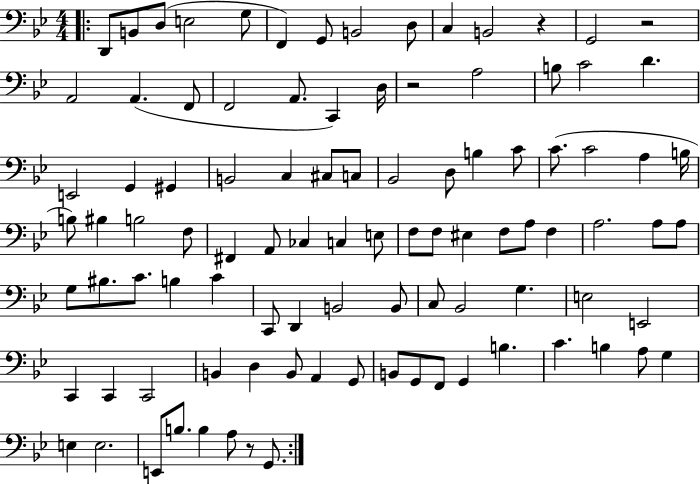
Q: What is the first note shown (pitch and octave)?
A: D2